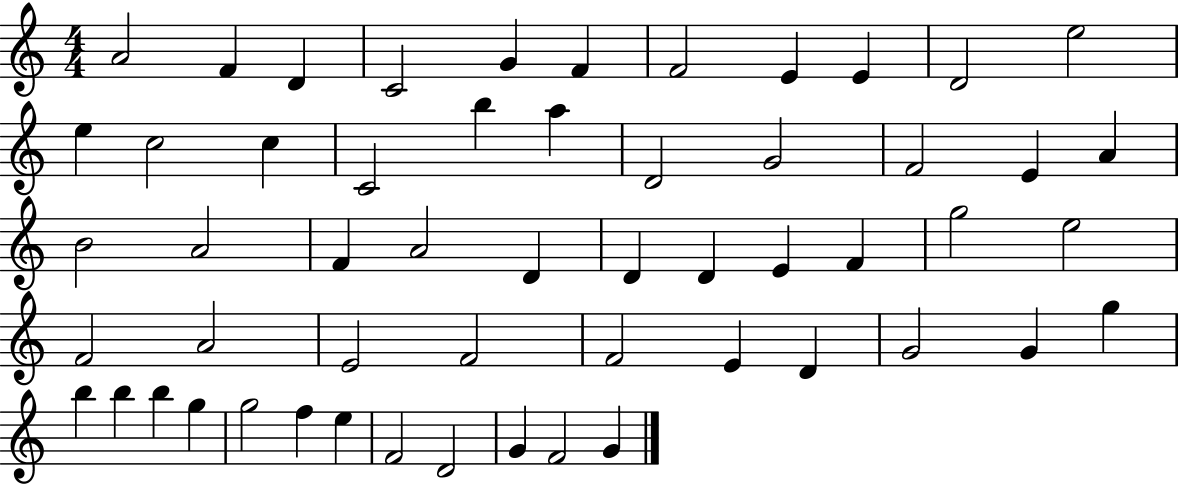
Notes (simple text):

A4/h F4/q D4/q C4/h G4/q F4/q F4/h E4/q E4/q D4/h E5/h E5/q C5/h C5/q C4/h B5/q A5/q D4/h G4/h F4/h E4/q A4/q B4/h A4/h F4/q A4/h D4/q D4/q D4/q E4/q F4/q G5/h E5/h F4/h A4/h E4/h F4/h F4/h E4/q D4/q G4/h G4/q G5/q B5/q B5/q B5/q G5/q G5/h F5/q E5/q F4/h D4/h G4/q F4/h G4/q